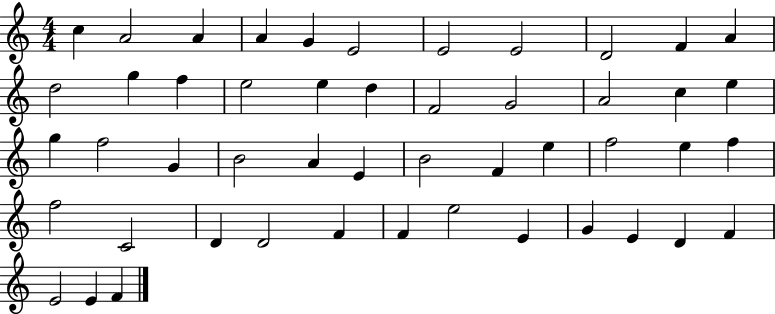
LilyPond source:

{
  \clef treble
  \numericTimeSignature
  \time 4/4
  \key c \major
  c''4 a'2 a'4 | a'4 g'4 e'2 | e'2 e'2 | d'2 f'4 a'4 | \break d''2 g''4 f''4 | e''2 e''4 d''4 | f'2 g'2 | a'2 c''4 e''4 | \break g''4 f''2 g'4 | b'2 a'4 e'4 | b'2 f'4 e''4 | f''2 e''4 f''4 | \break f''2 c'2 | d'4 d'2 f'4 | f'4 e''2 e'4 | g'4 e'4 d'4 f'4 | \break e'2 e'4 f'4 | \bar "|."
}